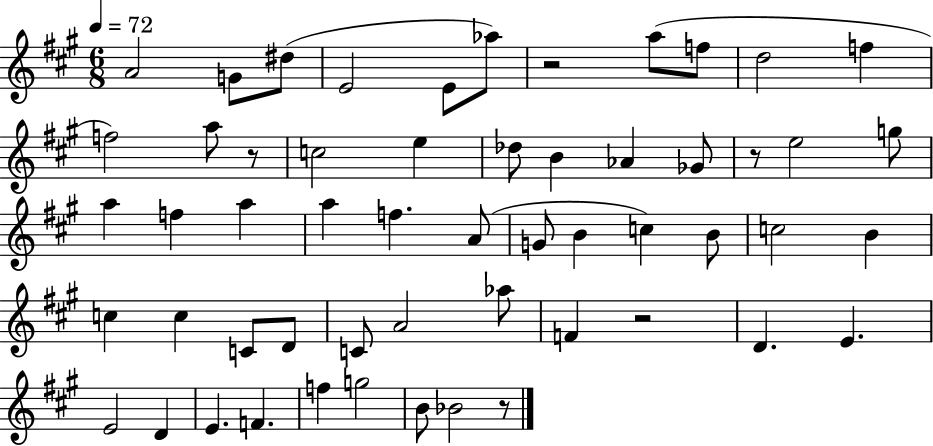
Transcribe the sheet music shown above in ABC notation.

X:1
T:
M:6/8
L:1/8
Q:1/4=72
K:A
A4 =G (^d | E4 E _a) | z4 (a =f | d4 =f2 |
=f4) a z | =c4 e2 | _d B2 _A2 _G | z e4 =g |
a2 =f2 a2 | a2 =f3 (A | =G B2 =c2) B | =c4 B2 |
=c2 =c2 =C D | =C A4 _a | =F2 z4 | D3 E3 |
E4 D2 | E3 =F3 | =f2 =g4 | B _B4 z |]